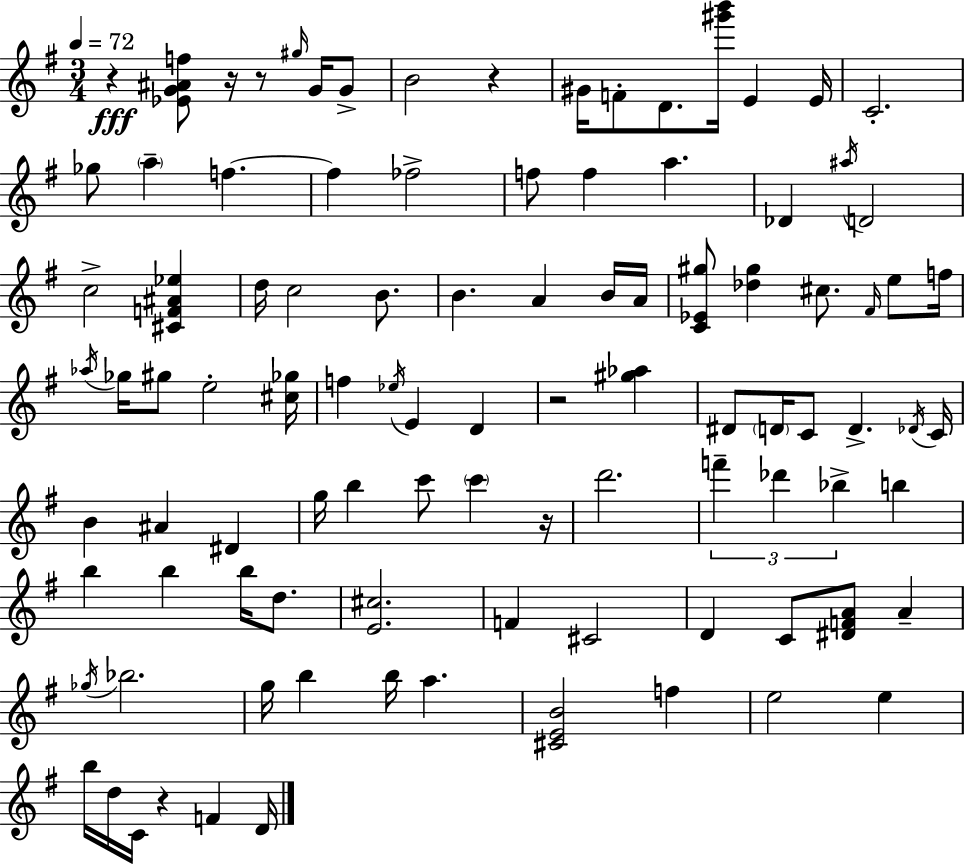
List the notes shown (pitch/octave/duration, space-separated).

R/q [Eb4,G4,A#4,F5]/e R/s R/e {G#5/s} G4/s G4/e B4/h R/q G#4/s F4/e D4/e. [G#6,B6]/s E4/q E4/s C4/h. Gb5/e A5/q F5/q. F5/q Fb5/h F5/e F5/q A5/q. Db4/q {A#5/s} D4/h C5/h [C#4,F4,A#4,Eb5]/q D5/s C5/h B4/e. B4/q. A4/q B4/s A4/s [C4,Eb4,G#5]/e [Db5,G#5]/q C#5/e. {F#4/s} E5/e F5/s {Ab5/s} Gb5/s G#5/e E5/h [C#5,Gb5]/s F5/q {Eb5/s} E4/q D4/q R/h [G#5,Ab5]/q D#4/e D4/s C4/e D4/q. {Db4/s} C4/s B4/q A#4/q D#4/q G5/s B5/q C6/e C6/q R/s D6/h. 3(F6/q Db6/q Bb5/q) B5/q B5/q B5/q B5/s D5/e. [E4,C#5]/h. F4/q C#4/h D4/q C4/e [D#4,F4,A4]/e A4/q {Gb5/s} Bb5/h. G5/s B5/q B5/s A5/q. [C#4,E4,B4]/h F5/q E5/h E5/q B5/s D5/s C4/s R/q F4/q D4/s